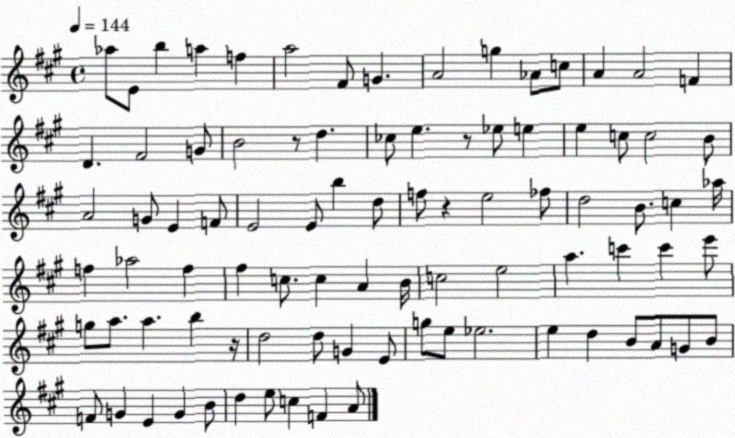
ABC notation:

X:1
T:
M:C
L:1/8
Q:1/4=144
K:A
_a E b2 =a2 =f2 | a4 F =G3 | A4 =g2 _A =c | A2 A4 =F2 |
D3 F4 =G | B4 z d3 | _c e3 z _e =e2 | e2 =c =c4 B |
A4 =G E2 =F | E4 E b2 d | =f z2 e4 _f | d4 B3/2 =c2 _a/2 |
=f2 _a4 =f2 | f2 =c3/2 =c2 A2 B/2 | =c4 e4 | a3 =c'2 =c'2 e' |
=g a3/2 a3 b2 z/2 | d4 d =G2 E | =g e _e6 | e2 d2 B A =G B |
=F =G2 E2 =G2 B | d2 e =c2 =F2 A |]